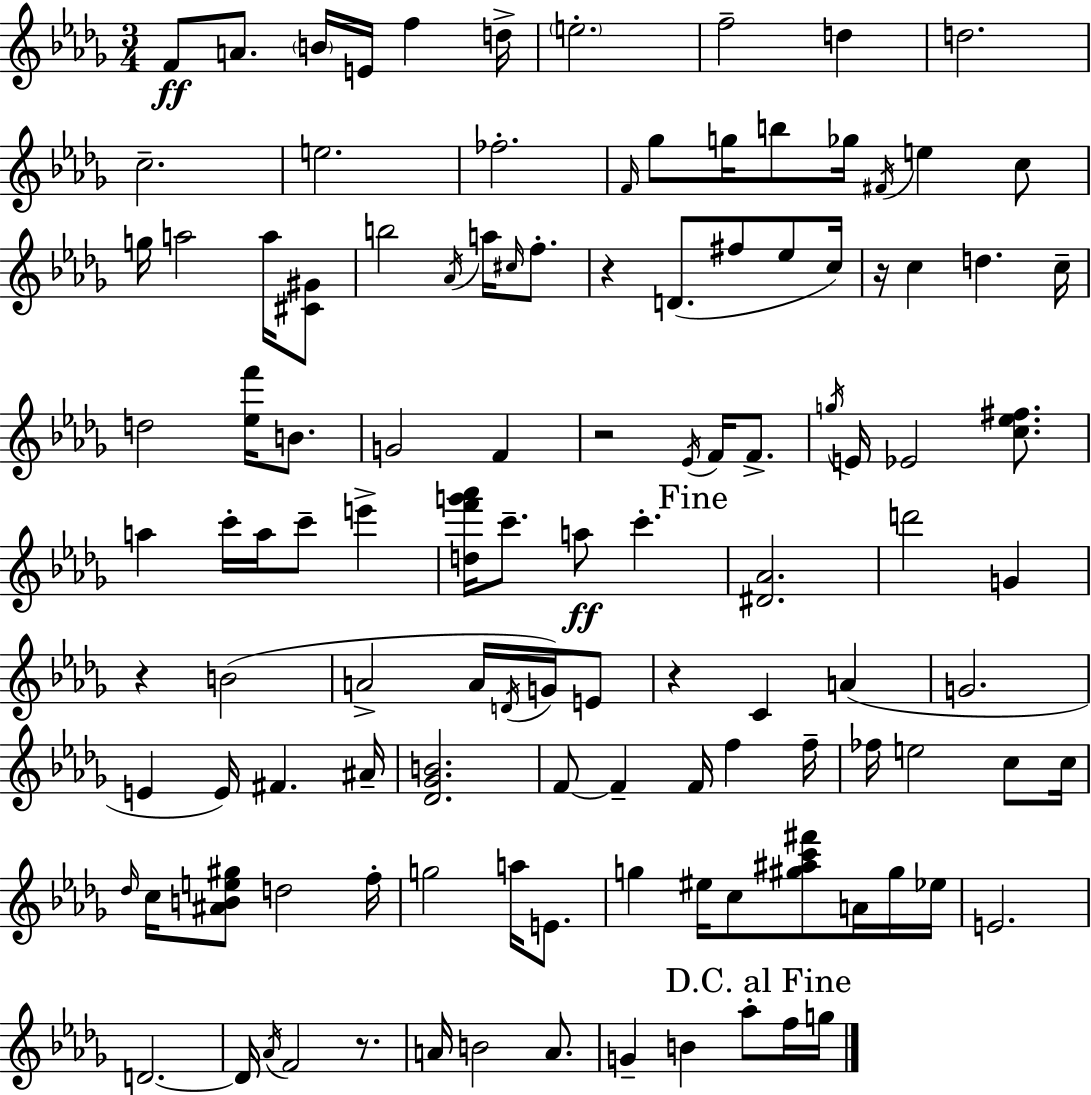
{
  \clef treble
  \numericTimeSignature
  \time 3/4
  \key bes \minor
  f'8\ff a'8. \parenthesize b'16 e'16 f''4 d''16-> | \parenthesize e''2.-. | f''2-- d''4 | d''2. | \break c''2.-- | e''2. | fes''2.-. | \grace { f'16 } ges''8 g''16 b''8 ges''16 \acciaccatura { fis'16 } e''4 c''8 | \break g''16 a''2 a''16 <cis' gis'>8 | b''2 \acciaccatura { aes'16 } a''16 \grace { cis''16 } f''8.-. | r4 d'8.( fis''8 ees''8 c''16) | r16 c''4 d''4. c''16-- | \break d''2 <ees'' f'''>16 b'8. | g'2 f'4 | r2 \acciaccatura { ees'16 } f'16 f'8.-> | \acciaccatura { g''16 } e'16 ees'2 <c'' ees'' fis''>8. | \break a''4 c'''16-. a''16 c'''8-- e'''4-> | <d'' f''' g''' aes'''>16 c'''8.-- a''8\ff c'''4.-. | \once \override Score.RehearsalMark.break-visibility = #begin-of-line-invisible \once \override Score.RehearsalMark.self-alignment-X = #RIGHT \mark "Fine" <dis' aes'>2. | d'''2 g'4 | \break r4 b'2( | a'2-> a'16 \acciaccatura { d'16 }) g'16 e'8 | r4 c'4 a'4( | g'2. | \break e'4 e'16) fis'4. ais'16-- | <des' ges' b'>2. | f'8~ f'4-- f'16 f''4 f''16-- | fes''16 e''2 c''8 c''16 | \break \grace { des''16 } c''16 <ais' b' e'' gis''>8 d''2 f''16-. | g''2 a''16 e'8. | g''4 eis''16 c''8 <gis'' ais'' c''' fis'''>8 a'16 gis''16 ees''16 | e'2. | \break d'2.~ | d'16 \acciaccatura { aes'16 } f'2 r8. | a'16 b'2 a'8. | g'4-- b'4 aes''8-. f''16 g''16 | \break \once \override Score.RehearsalMark.break-visibility = #begin-of-line-invisible \once \override Score.RehearsalMark.self-alignment-X = #RIGHT \mark "D.C. al Fine" \bar "|."
}